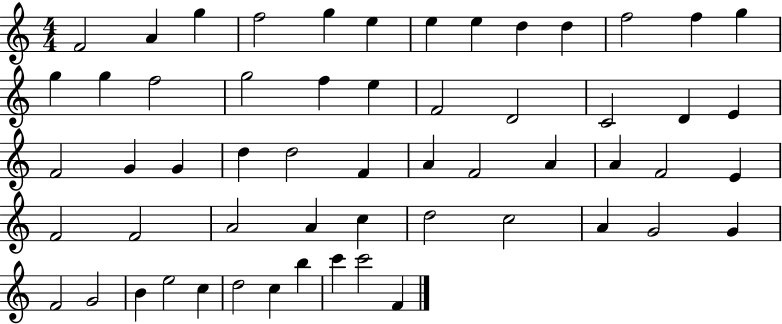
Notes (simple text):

F4/h A4/q G5/q F5/h G5/q E5/q E5/q E5/q D5/q D5/q F5/h F5/q G5/q G5/q G5/q F5/h G5/h F5/q E5/q F4/h D4/h C4/h D4/q E4/q F4/h G4/q G4/q D5/q D5/h F4/q A4/q F4/h A4/q A4/q F4/h E4/q F4/h F4/h A4/h A4/q C5/q D5/h C5/h A4/q G4/h G4/q F4/h G4/h B4/q E5/h C5/q D5/h C5/q B5/q C6/q C6/h F4/q